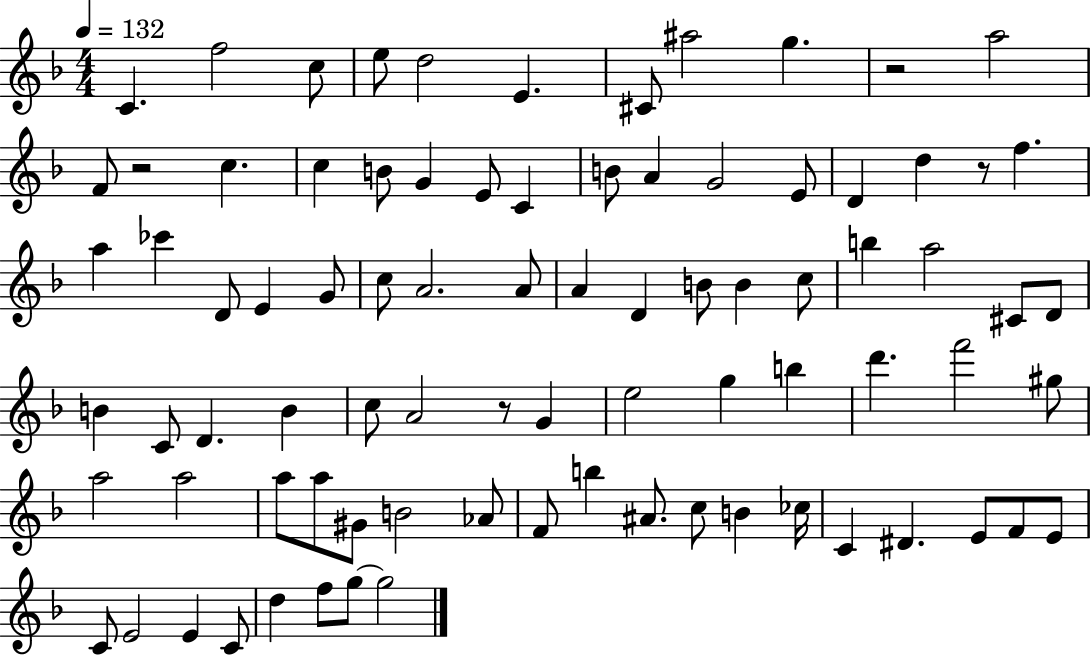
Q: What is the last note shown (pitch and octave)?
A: G5